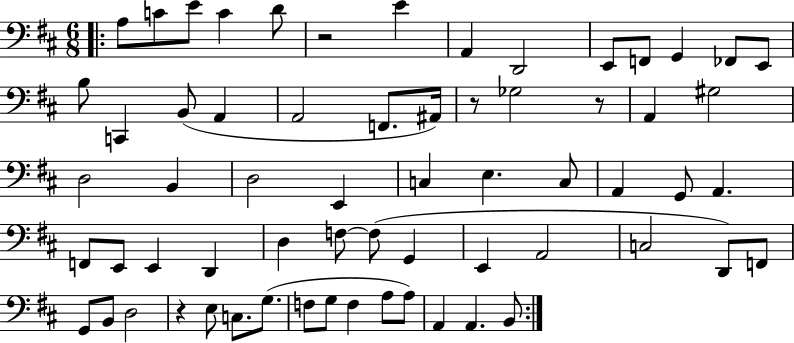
X:1
T:
M:6/8
L:1/8
K:D clef=bass
|: A, =C E =C2 D | z4 E2 | A,,2 D,,4 | E,, =F,, G,,2 _F,, E,, |
B, =C,,2 (B,, A,,2 | A,,4 =F,,3/2 ^A,,/2) | z _G,4 z | A,,2 ^G,4 |
D,4 B,,2 | D,4 E,,2 | =C,2 E,3 =C, | A,,2 G,, A,,3 |
=F,, E,, E,,2 D,,2 | D,2 =F,- (=F, G,,2 | E,,2 A,,4 | =C,4 D,,) =F,, |
G,, B,, D,4 | z2 E, =C,3/2 (G,3/2 | =F, G, =F,2 A, A,) | A,,2 A,,3 B,, :|